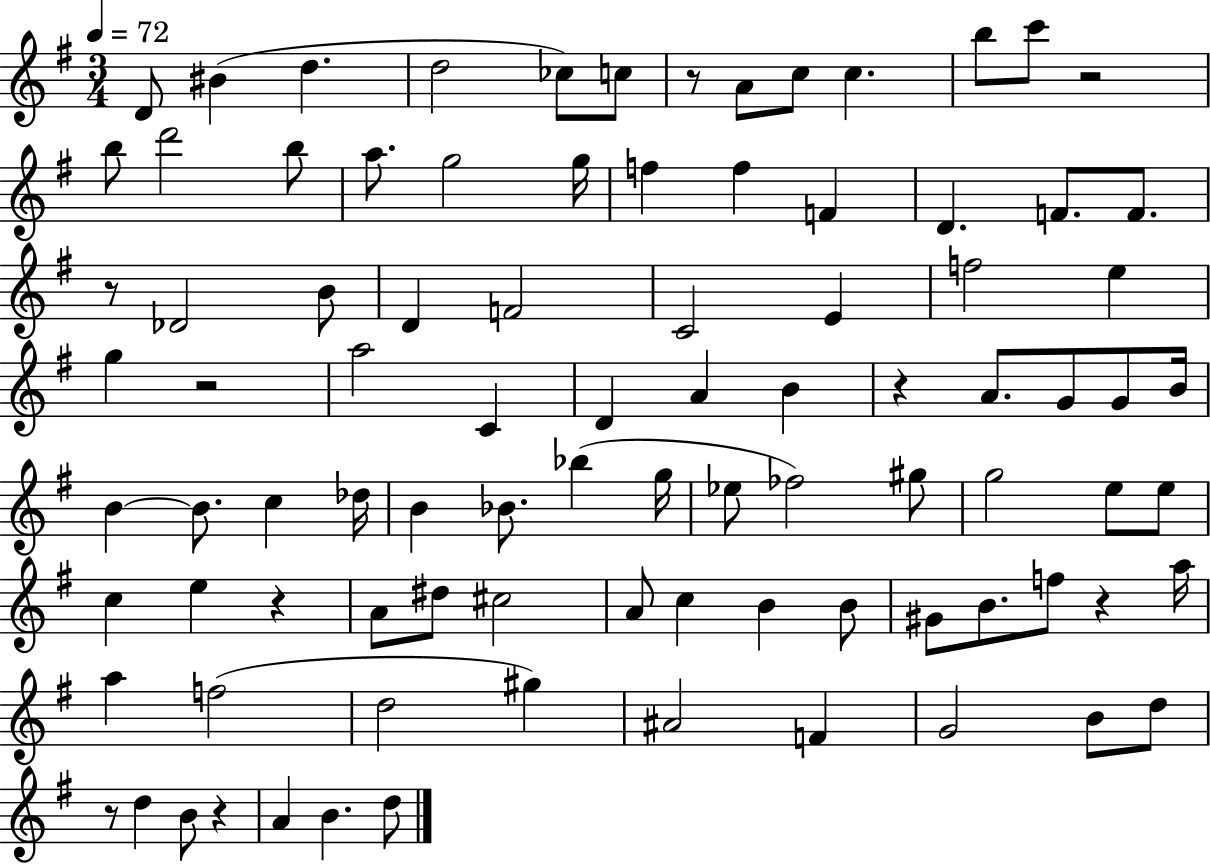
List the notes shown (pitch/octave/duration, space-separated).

D4/e B#4/q D5/q. D5/h Cb5/e C5/e R/e A4/e C5/e C5/q. B5/e C6/e R/h B5/e D6/h B5/e A5/e. G5/h G5/s F5/q F5/q F4/q D4/q. F4/e. F4/e. R/e Db4/h B4/e D4/q F4/h C4/h E4/q F5/h E5/q G5/q R/h A5/h C4/q D4/q A4/q B4/q R/q A4/e. G4/e G4/e B4/s B4/q B4/e. C5/q Db5/s B4/q Bb4/e. Bb5/q G5/s Eb5/e Fb5/h G#5/e G5/h E5/e E5/e C5/q E5/q R/q A4/e D#5/e C#5/h A4/e C5/q B4/q B4/e G#4/e B4/e. F5/e R/q A5/s A5/q F5/h D5/h G#5/q A#4/h F4/q G4/h B4/e D5/e R/e D5/q B4/e R/q A4/q B4/q. D5/e